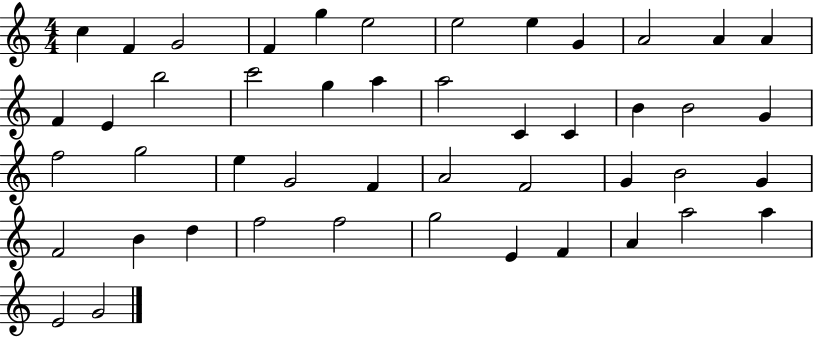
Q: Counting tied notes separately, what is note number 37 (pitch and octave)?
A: D5